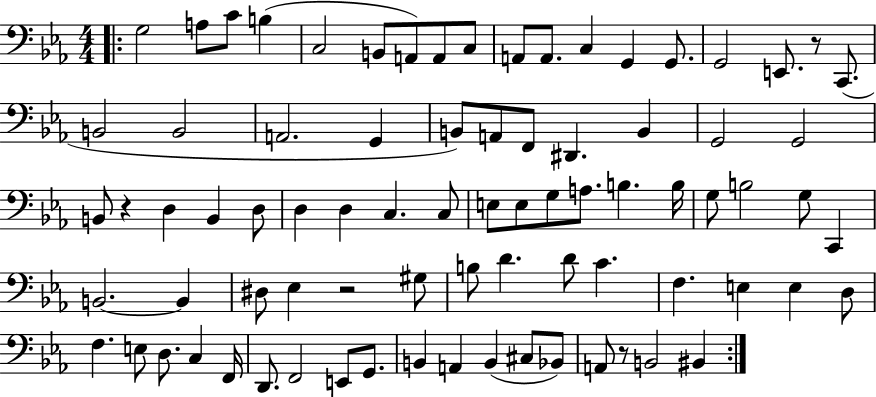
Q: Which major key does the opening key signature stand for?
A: Eb major